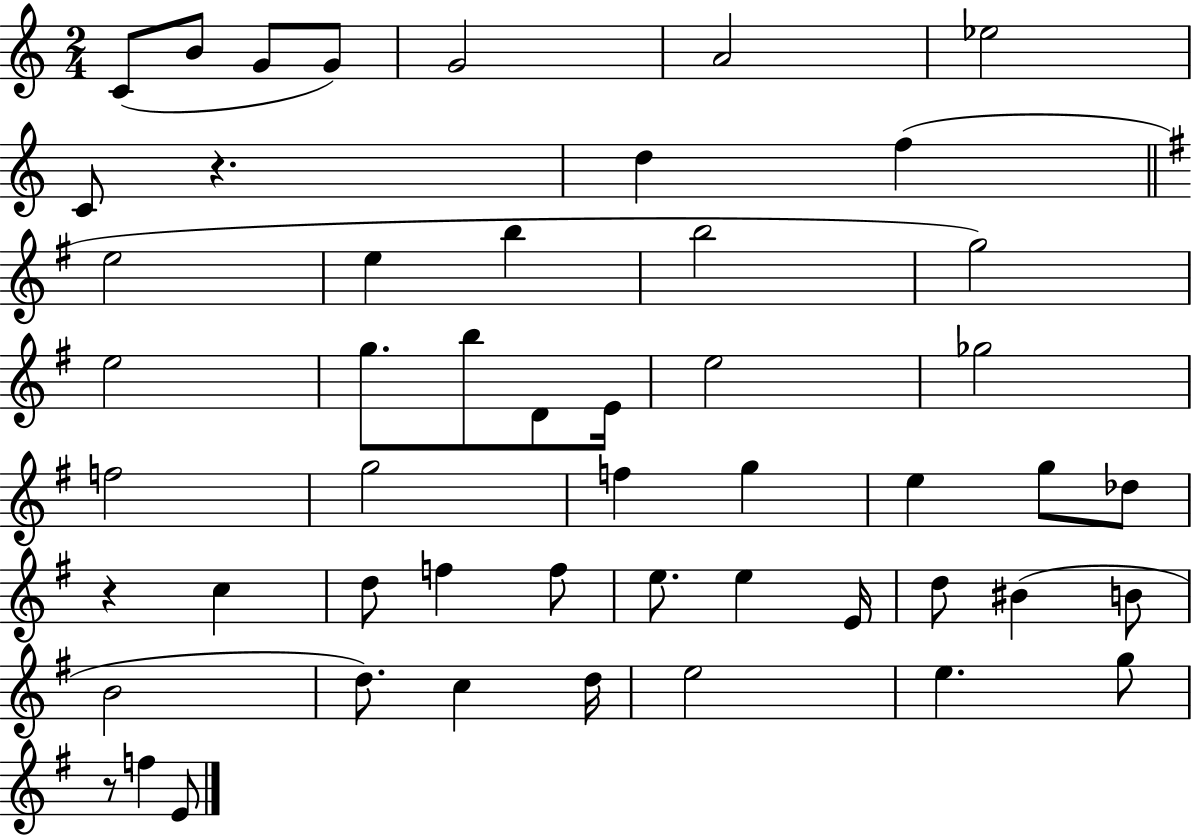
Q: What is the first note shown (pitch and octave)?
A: C4